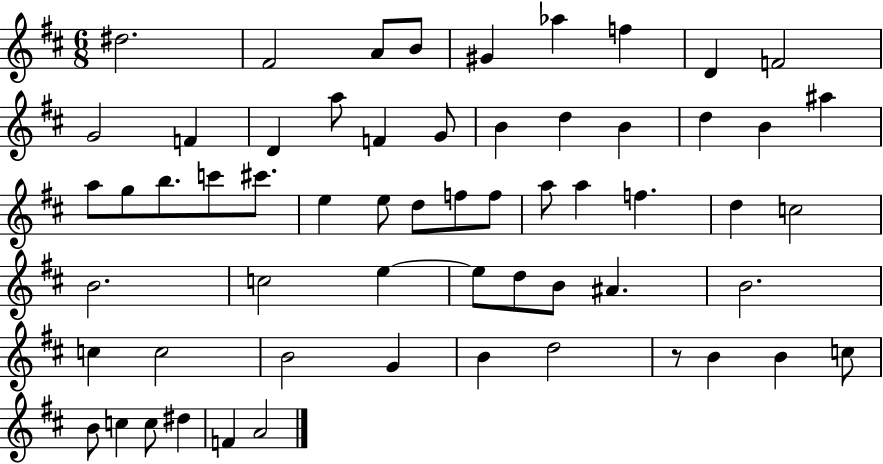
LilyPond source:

{
  \clef treble
  \numericTimeSignature
  \time 6/8
  \key d \major
  dis''2. | fis'2 a'8 b'8 | gis'4 aes''4 f''4 | d'4 f'2 | \break g'2 f'4 | d'4 a''8 f'4 g'8 | b'4 d''4 b'4 | d''4 b'4 ais''4 | \break a''8 g''8 b''8. c'''8 cis'''8. | e''4 e''8 d''8 f''8 f''8 | a''8 a''4 f''4. | d''4 c''2 | \break b'2. | c''2 e''4~ | e''8 d''8 b'8 ais'4. | b'2. | \break c''4 c''2 | b'2 g'4 | b'4 d''2 | r8 b'4 b'4 c''8 | \break b'8 c''4 c''8 dis''4 | f'4 a'2 | \bar "|."
}